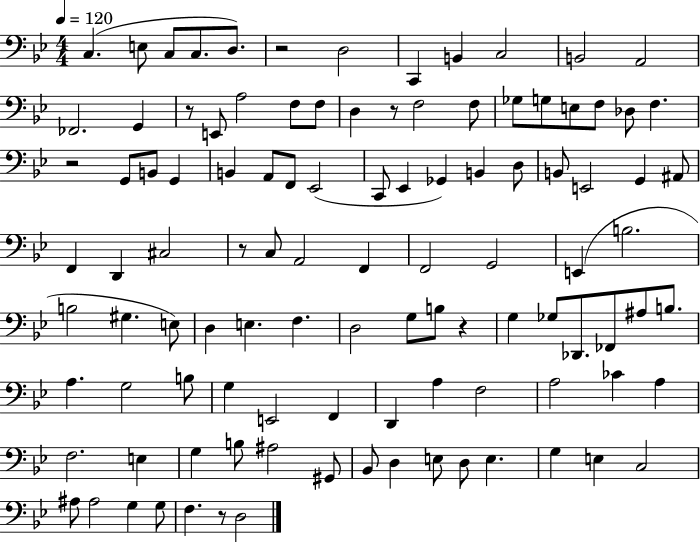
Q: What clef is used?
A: bass